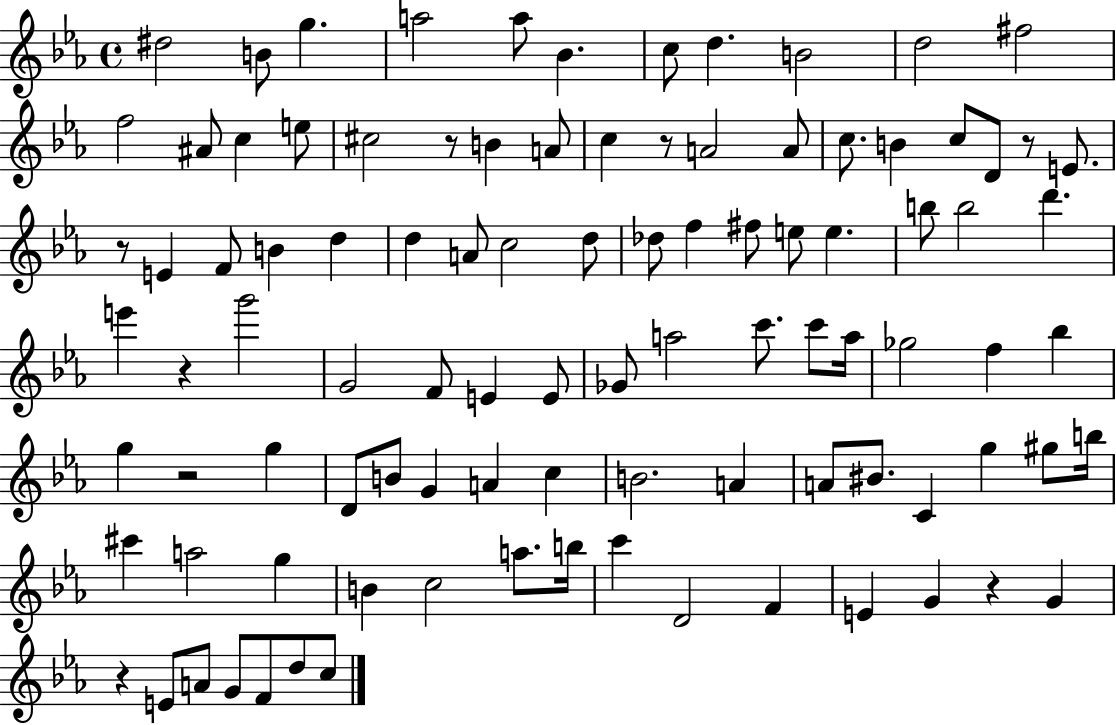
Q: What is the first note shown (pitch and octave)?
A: D#5